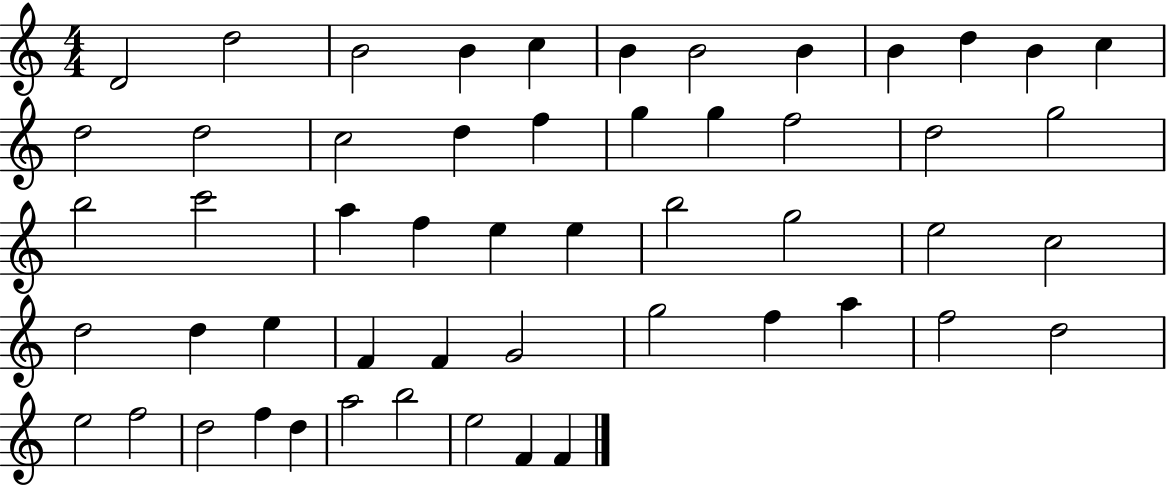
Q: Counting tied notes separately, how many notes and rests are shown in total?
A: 53